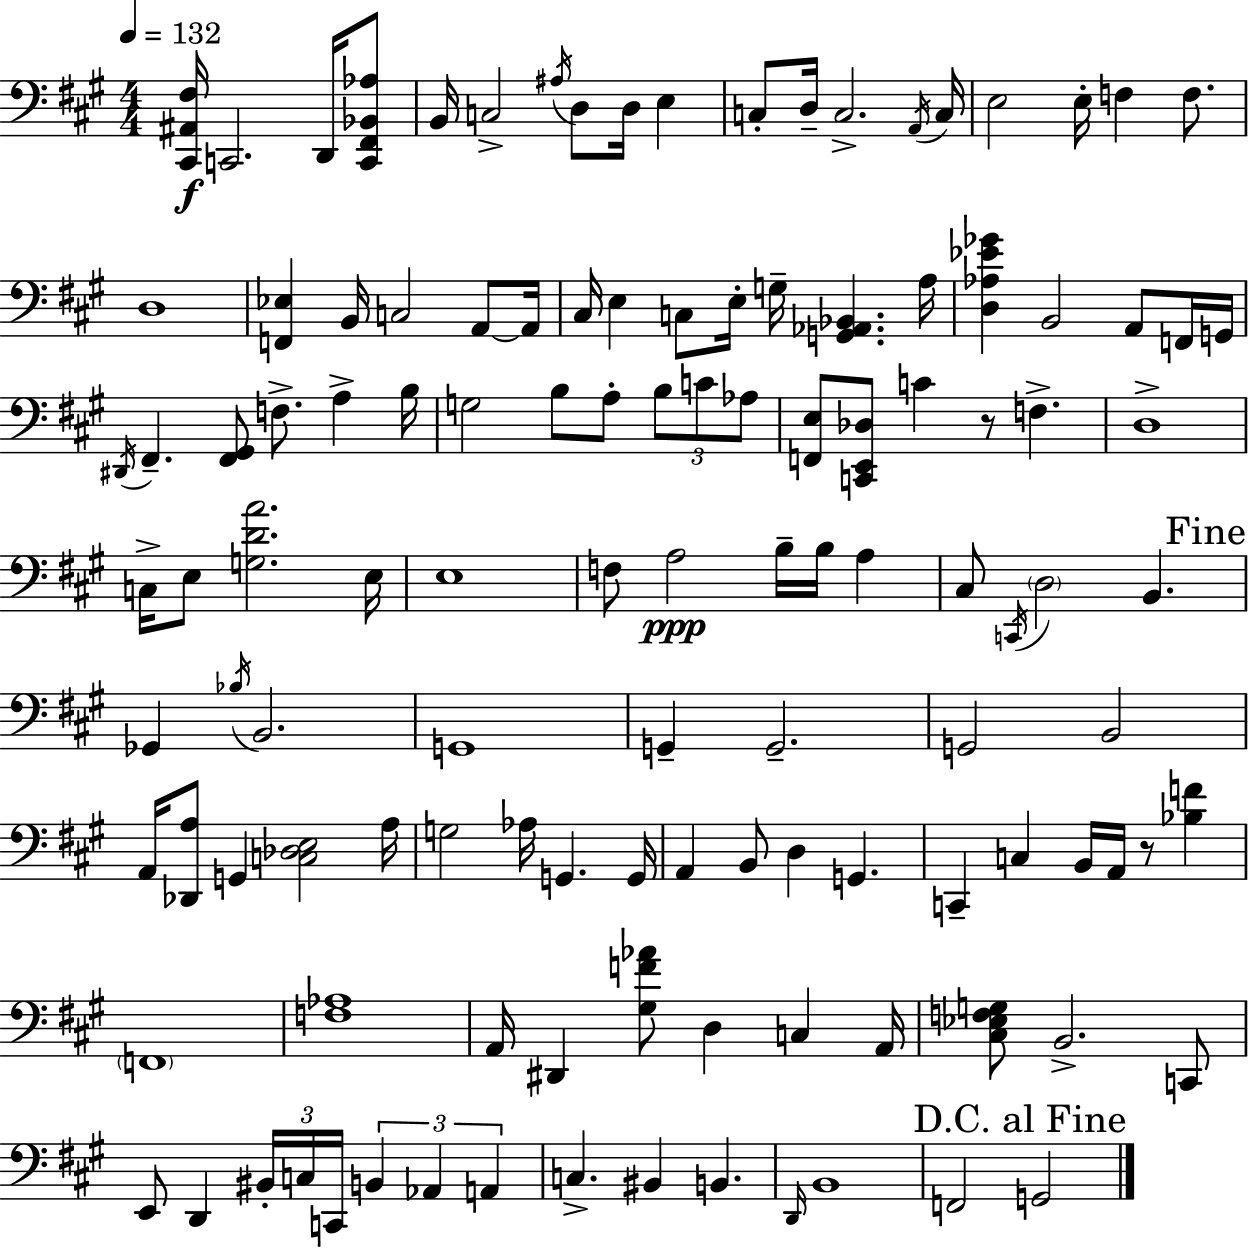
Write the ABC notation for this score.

X:1
T:
M:4/4
L:1/8
Q:1/4=132
K:A clef=bass
!f![C,,^A,,F,]/2 =C,,6 D,,/2 [=C,,F,,_B,,_A,] | B,,/2 !accent!=C,4 {/^A,/2} D, D,/2 E,2 | .=C, !tenuto!D,/2 !accent!=C,6 {/A,,/2} =C,/2 | E,4 .E,/2 =F,2 =F,3/2 |
D,8 | [=F,,_E,]2 B,,/2 =C,4 A,,- A,,/2 | C,/2 E,2 =C, .E,/2 !tenuto!=G,/2 [=G,,_A,,_B,,]3 =A,/2 | [D,_A,_E_G]2 B,,4 =A,, =F,,/2 =G,,/2 |
{/^D,,/2} !tenuto!F,,3 [F,,G,,] !accent!=F,3/2 !accent!A,2 B,/2 | =G,4 B, .A, (3B, =C _A, | [=F,,E,] [=C,,E,,_D,] =C2 z !accent!=F,3 | !accent!D,8 |
!accent!=C,/2 E, [=G,DA]6 E,/2 | E,8 | =F, !ppp!A,4 !tenuto!B,/2 B,/2 A,2 | C, {/=C,,/2} D,4 B,,3 "^Fine"|
_G,,2 {/_B,/2} =B,,6 | =G,,8 | !tenuto!=G,,2 !tenuto!=G,,6 | =G,,4 B,,4 |
A,,/2 [_D,,A,] =G,,2 [=C,_D,E,]4 A,/2 | =G,4 _A,/2 =G,,3 =G,,/2 | A,,2 B,, D,2 =G,,3 | !tenuto!=C,,2 =C,2 B,,/2 A,,/2 z [_B,=F]2 |
=F,,8 | [=F,_A,]8 | A,,/2 ^D,,2 [G,=F_A] =D,2 =C,2 =A,,/2 | [C,_E,=F,=G,] !accent!B,,6 =C,, |
E,, D,,2 (3.^B,,/2 =C,/2 =C,,/2 (3=B,,2 _A,,2 =A,,2 | !accent!=C,3 ^B,,2 =B,,3 | {D,,/2} B,,8 | =F,,4 =G,,4 "^D.C. al Fine"|]